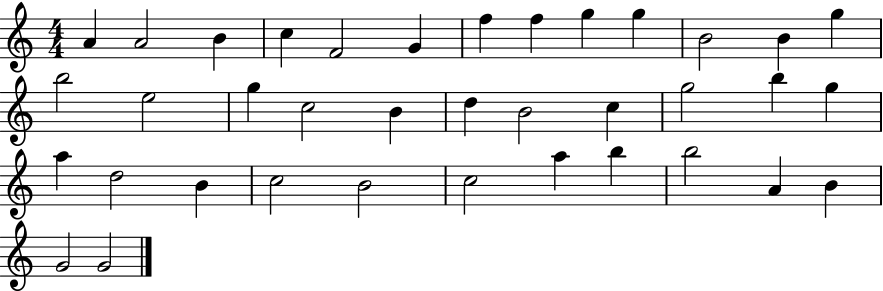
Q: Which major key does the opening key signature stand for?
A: C major